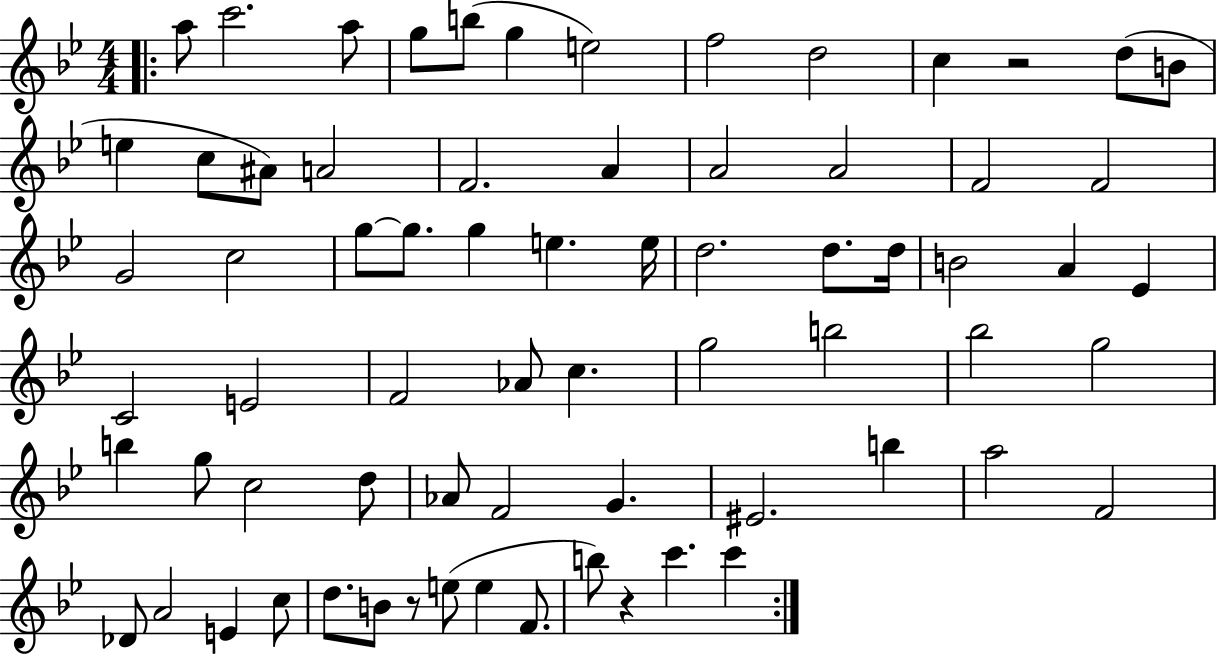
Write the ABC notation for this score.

X:1
T:
M:4/4
L:1/8
K:Bb
|: a c'6 a | g (=b g2 =e4) | f4 d4 | c2 z4 (d =B |
=e2 c ^A) =A4 | F6 A2 | A4 A4 | F4 F4 |
G4 c4 | g- g3/2 g2 =e3 =e/2 | d6 d3/2 d/2 | =B4 A2 E2 |
C4 =E4 | F4 _A c3 | g4 =b4 | b4 g4 |
=b2 g c4 d | _A F4 G3 | ^E6 =b2 | a4 F4 |
_D A4 =E2 c | d3/2 =B z (=e =e2 F3/2 | =b) z2 c'3 c'2 :|